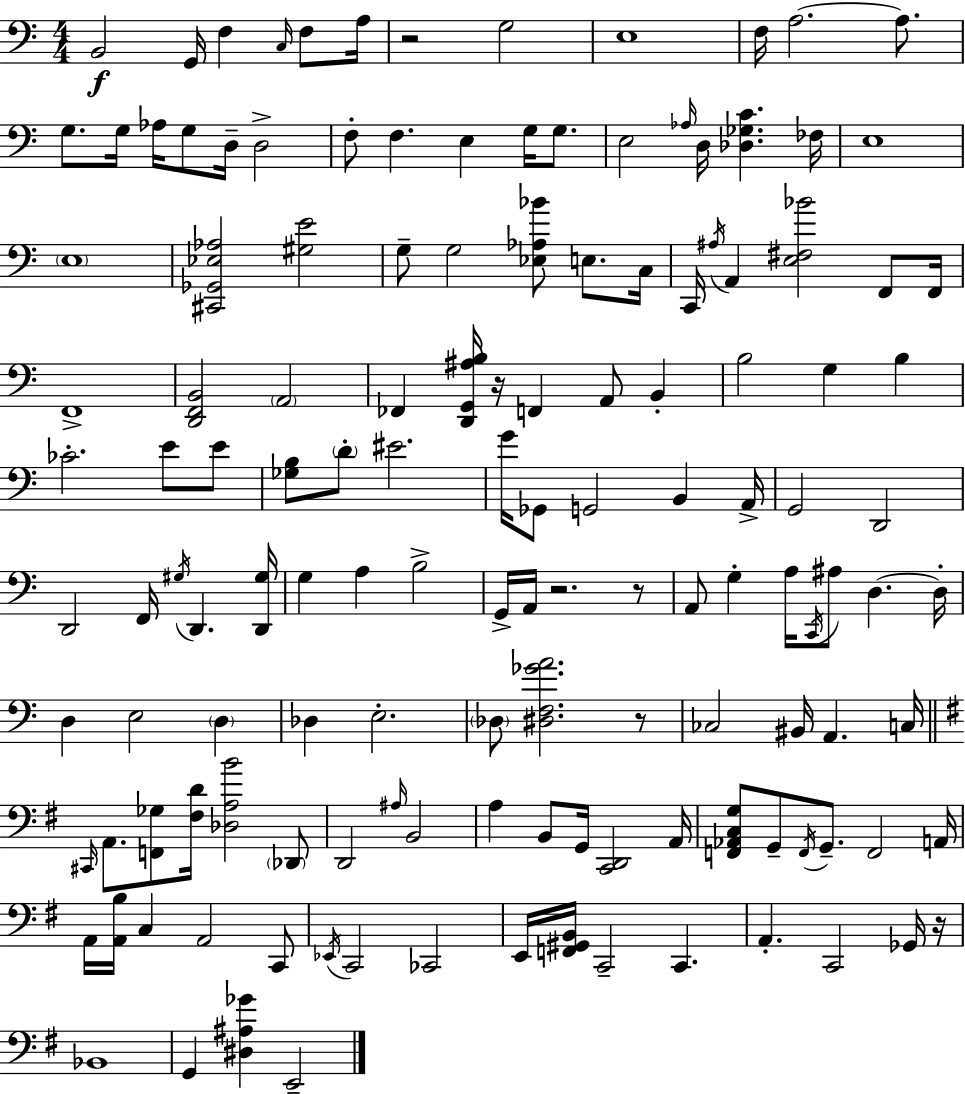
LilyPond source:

{
  \clef bass
  \numericTimeSignature
  \time 4/4
  \key c \major
  b,2\f g,16 f4 \grace { c16 } f8 a16 | r2 g2 | e1 | f16 a2.~ a8. | \break g8. g16 aes16 g8 d16-- d2-> | f8-. f4. e4 g16 g8. | e2 \grace { aes16 } d16 <des ges c'>4. fes16 | e1 | \break \parenthesize e1 | <cis, ges, ees aes>2 <gis e'>2 | g8-- g2 <ees aes bes'>8 e8. c16 | c,16 \acciaccatura { ais16 } a,4 <e fis bes'>2 f,8 f,16 | \break f,1-> | <d, f, b,>2 \parenthesize a,2 | fes,4 <d, g, ais b>16 r16 f,4 a,8 b,4-. | b2 g4 b4 | \break ces'2.-. e'8 e'8 | <ges b>8 \parenthesize d'8-. eis'2. | g'16 ges,8 g,2 b,4 a,16-> | g,2 d,2 | \break d,2 f,16 \acciaccatura { gis16 } d,4. <d, gis>16 | g4 a4 b2-> | g,16-> a,16 r2. r8 | a,8 g4-. a16 \acciaccatura { c,16 } ais8 d4.~ d16-. | \break d4 e2 \parenthesize d4 | des4 e2.-. | \parenthesize des8 <dis f ges' a'>2. r8 | ces2 bis,16 a,4. c16 | \break \bar "||" \break \key g \major \grace { cis,16 } a,8. <f, ges>8 <fis d'>16 <des a b'>2 \parenthesize des,8 | d,2 \grace { ais16 } b,2 | a4 b,8 g,16 <c, d,>2 a,16 | <f, aes, c g>8 g,8-- \acciaccatura { f,16 } g,8.-- f,2 a,16 | \break a,16 <a, b>16 c4 a,2 c,8 | \acciaccatura { ees,16 } c,2 ces,2 | e,16 <f, gis, b,>16 c,2-- c,4. | a,4.-. c,2 ges,16 r16 | \break bes,1 | g,4 <dis ais ges'>4 e,2-- | \bar "|."
}